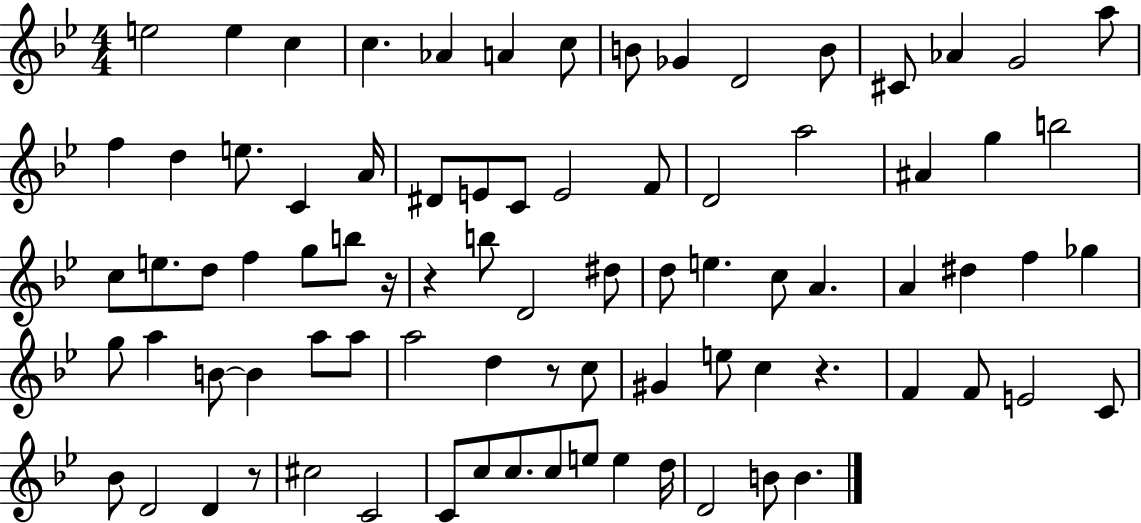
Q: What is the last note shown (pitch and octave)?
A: B4